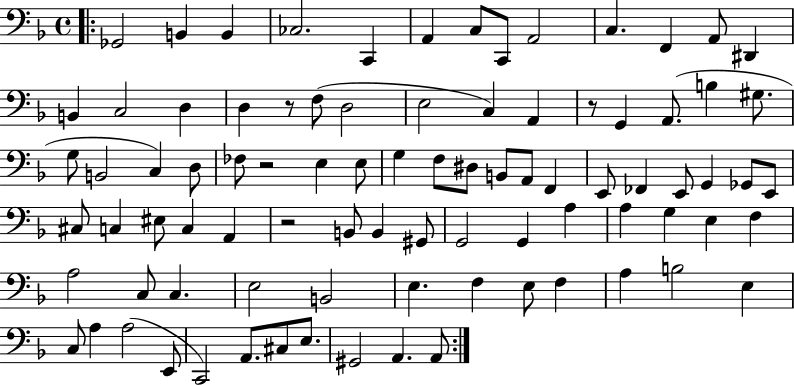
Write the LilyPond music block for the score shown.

{
  \clef bass
  \time 4/4
  \defaultTimeSignature
  \key f \major
  \repeat volta 2 { \bar ".|:" ges,2 b,4 b,4 | ces2. c,4 | a,4 c8 c,8 a,2 | c4. f,4 a,8 dis,4 | \break b,4 c2 d4 | d4 r8 f8( d2 | e2 c4) a,4 | r8 g,4 a,8.( b4 gis8. | \break g8 b,2 c4) d8 | fes8 r2 e4 e8 | g4 f8 dis8 b,8 a,8 f,4 | e,8 fes,4 e,8 g,4 ges,8 e,8 | \break cis8 c4 eis8 c4 a,4 | r2 b,8 b,4 gis,8 | g,2 g,4 a4 | a4 g4 e4 f4 | \break a2 c8 c4. | e2 b,2 | e4. f4 e8 f4 | a4 b2 e4 | \break c8 a4 a2( e,8 | c,2) a,8. cis8 e8. | gis,2 a,4. a,8 | }
}